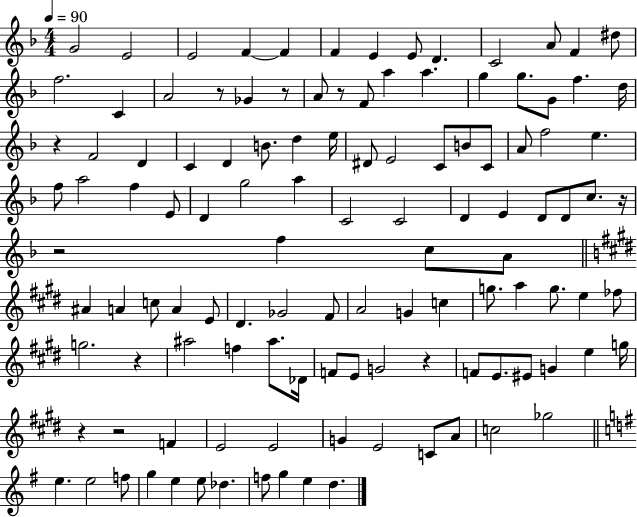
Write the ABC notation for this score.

X:1
T:
M:4/4
L:1/8
Q:1/4=90
K:F
G4 E4 | E4 F2- F2 | F2 E2 E D3 | C4 A F2 ^d |
f6 C2 | A4 z _G2 z | A z F a2 a3 | g2 g3/2 G f3 d/2 |
z2 F4 D2 | C2 D2 =B3/2 d2 e/2 | ^D E4 C =B C | A f4 e3 |
f a4 f2 E | D2 g4 a2 | C4 C4 | D2 E2 D D c3/2 z/2 |
z4 f2 c A ||
K:E
^A2 =A2 =c =A2 E | D3 _G4 F | A4 =G2 =c2 | =g3/2 a2 =g3/2 e2 _f |
=g6 z2 | ^a4 =f2 ^a3/2 _D/2 | =F E =G4 z2 | =F E3/2 ^E =G2 =e2 =g/2 |
z2 z4 =F2 | E4 E4 | =G2 E4 =C A | =c4 _g4 ||
K:G
e3 e4 =f | g2 e2 e _d3 | =f g2 e2 d3 |]